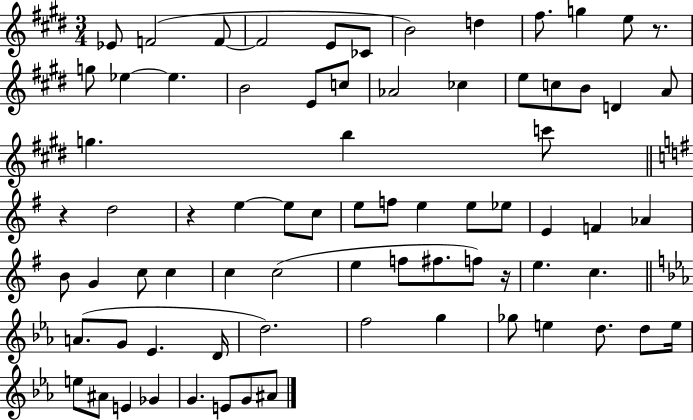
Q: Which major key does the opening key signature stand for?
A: E major